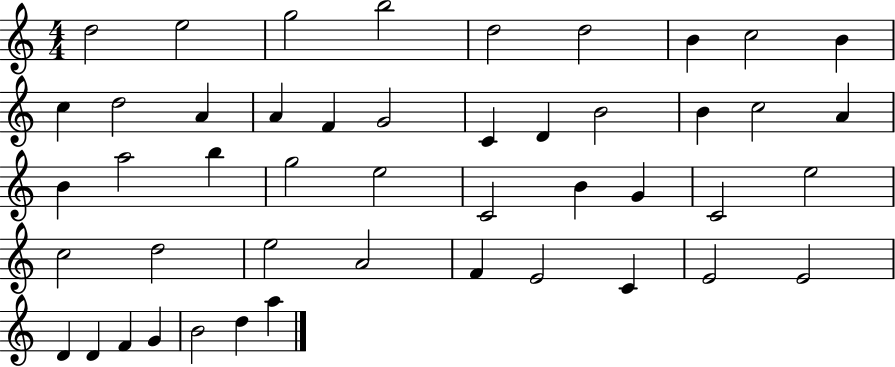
D5/h E5/h G5/h B5/h D5/h D5/h B4/q C5/h B4/q C5/q D5/h A4/q A4/q F4/q G4/h C4/q D4/q B4/h B4/q C5/h A4/q B4/q A5/h B5/q G5/h E5/h C4/h B4/q G4/q C4/h E5/h C5/h D5/h E5/h A4/h F4/q E4/h C4/q E4/h E4/h D4/q D4/q F4/q G4/q B4/h D5/q A5/q